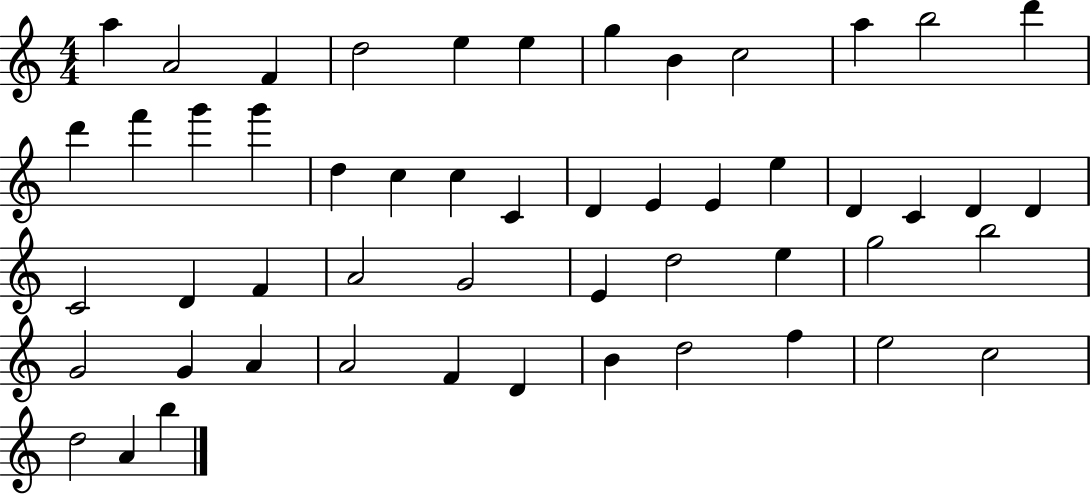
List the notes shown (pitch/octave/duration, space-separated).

A5/q A4/h F4/q D5/h E5/q E5/q G5/q B4/q C5/h A5/q B5/h D6/q D6/q F6/q G6/q G6/q D5/q C5/q C5/q C4/q D4/q E4/q E4/q E5/q D4/q C4/q D4/q D4/q C4/h D4/q F4/q A4/h G4/h E4/q D5/h E5/q G5/h B5/h G4/h G4/q A4/q A4/h F4/q D4/q B4/q D5/h F5/q E5/h C5/h D5/h A4/q B5/q